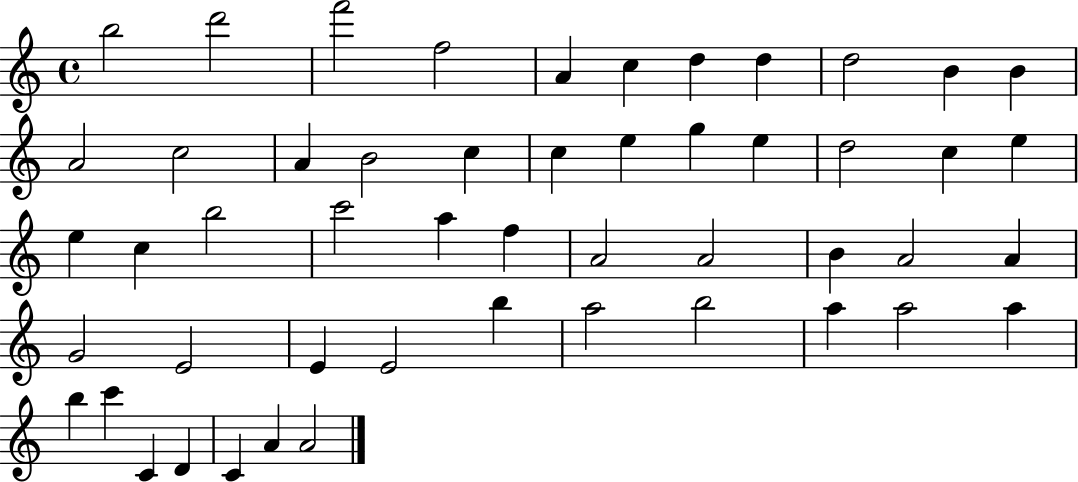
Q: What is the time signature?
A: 4/4